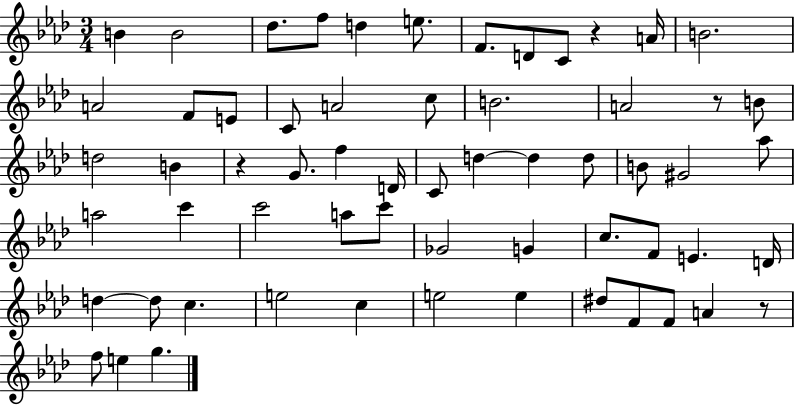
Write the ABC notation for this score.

X:1
T:
M:3/4
L:1/8
K:Ab
=B2 =B4 | d3/2 f =d2 =e3/2 | F3/2 =D C z2 =A/2 | =B6 |
=A4 F =E | C =A4 c | =B6 | =A4 z =B |
=d4 =B2 | z2 G3/2 f2 =D/2 | C =d2- =d2 =d | =B ^G4 a |
=a4 c'2 | c'4 =a c' | _G4 =G2 | c3/2 F =E3 =D/2 |
=d2- =d c3 | =e4 c2 | =e4 =e2 | ^d F F =A2 z |
f =e2 g3 |]